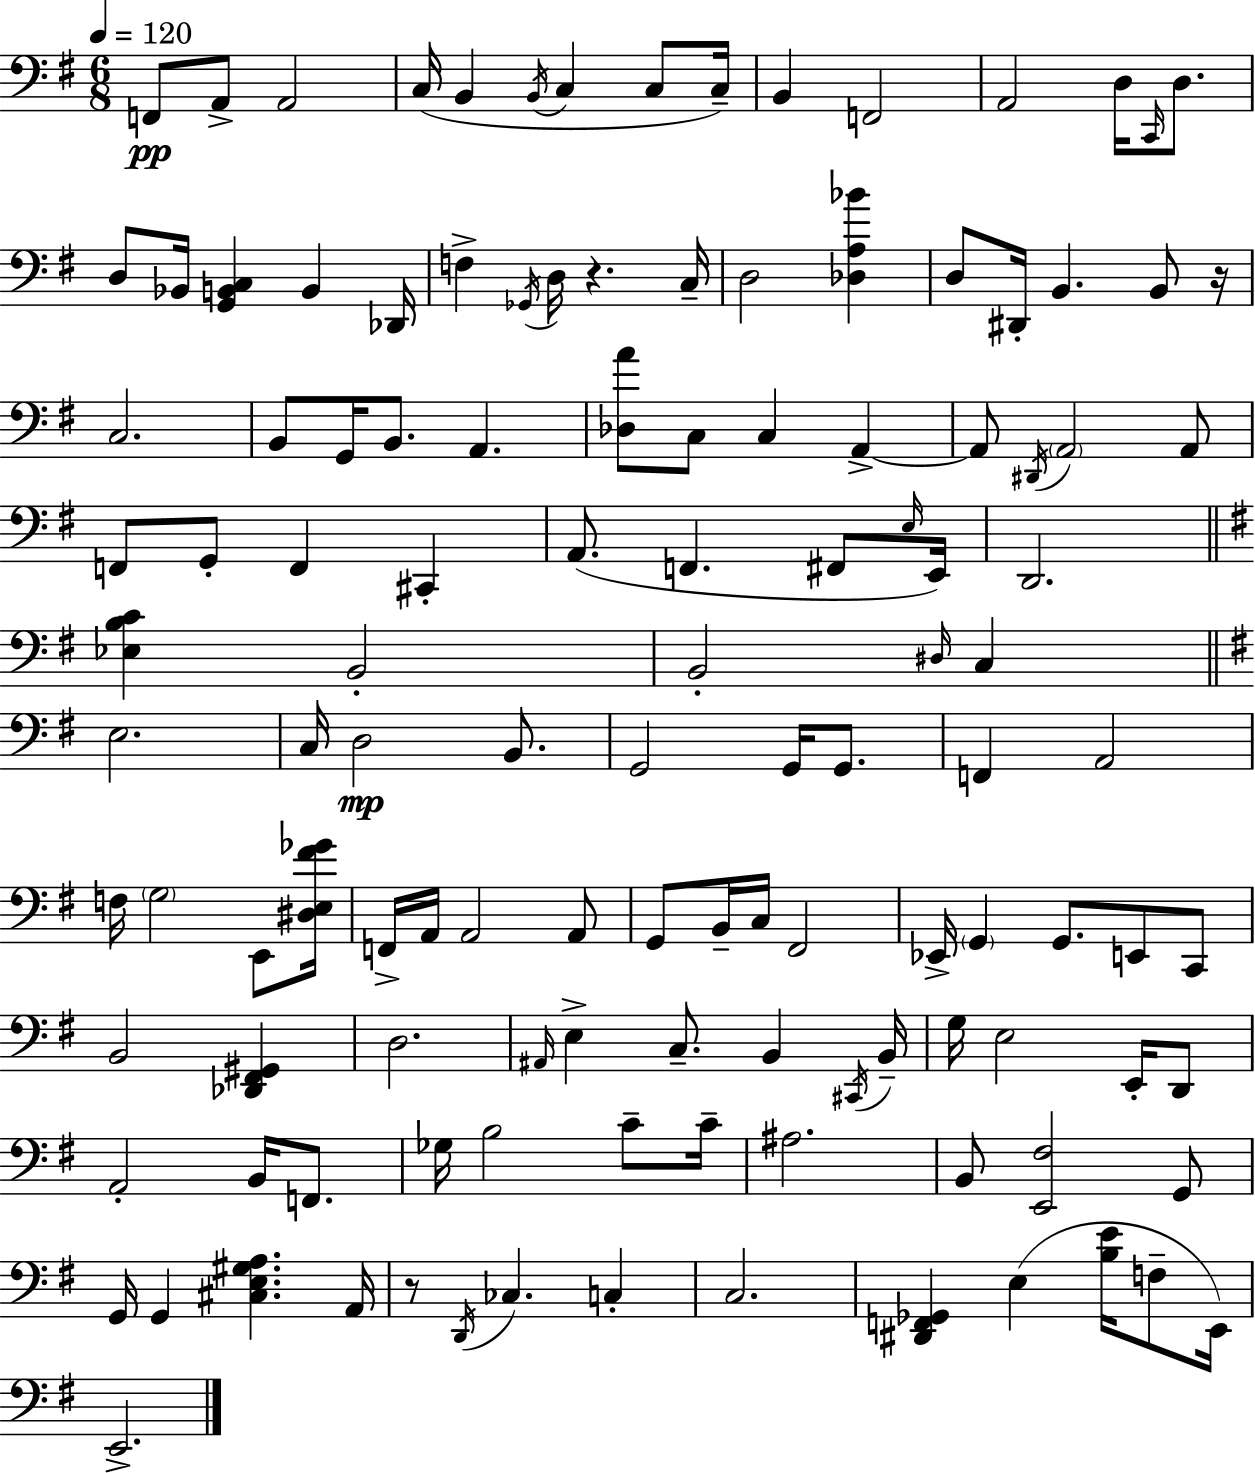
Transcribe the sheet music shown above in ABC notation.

X:1
T:
M:6/8
L:1/8
Q:1/4=120
K:G clef=bass
!pp!=F,, !accent!A,, A,,4 | (C,/2 B,,2 {/B,,/2} C,2 C, !tenuto!C,/2) | B,,2 =F,,4 | A,,4 D,/2 {C,,/2} D,3/2 |
D, _B,,/2 [G,,=B,,C,]2 =B,,2 _D,,/2 | !accent!=F,2 {/_G,,/2} D,/2 z3 !tenuto!C,/2 | D,4 [_D,A,_B]2 | D, .^D,,/2 B,,3 B,, z/2 |
C,6 | B,, G,,/2 B,,3/2 A,,3 | [_D,A] C, C,2 !accent!A,,2- | A,, {/^D,,/2} A,,4 A,, |
=F,, .G,, =F,,2 .^C,,2 | (A,,3/2 =F,,3 ^F,, {E,/2} E,,/2) | D,,6 ||
K:G clef=bass
[_E,B,C]2 .B,,4 | .B,,4 {^D,/2} C,2 ||
K:G clef=bass
E,6 | C,/2 !mp!D,4 B,,3/2 | G,,4 G,,/2 G,,3/2 | =F,,2 A,,4 |
=F,/2 G,4 E,, [^D,E,^F_G]/2 | !accent!=F,,/2 A,,/2 A,,4 A,, | G,, !tenuto!B,,/2 C,/2 F,,4 | !accent!_E,,/2 G,,2 G,,3/2 =E,, C,, |
B,,4 [_D,,F,,^G,,]2 | D,6 | {^A,,/2} !accent!E,2 !tenuto!C,3/2 B,,2 {/^C,,/2} !tenuto!B,,/2 | G,/2 E,4 .E,,/2 D,, |
.A,,4 B,,/2 =F,,3/2 | _G,/2 B,4 !tenuto!C !tenuto!C/2 | ^A,6 | B,, [E,,F,]4 G,, |
G,,/2 G,,2 [^C,E,^G,A,]3 A,,/2 | z {/D,,/2} _C,3 .=C,2 | C,6 | [^D,,=F,,_G,,]2 (E,2 [B,E]/2 !tenuto!=F, E,,/2) |
!accent!E,,6 |]